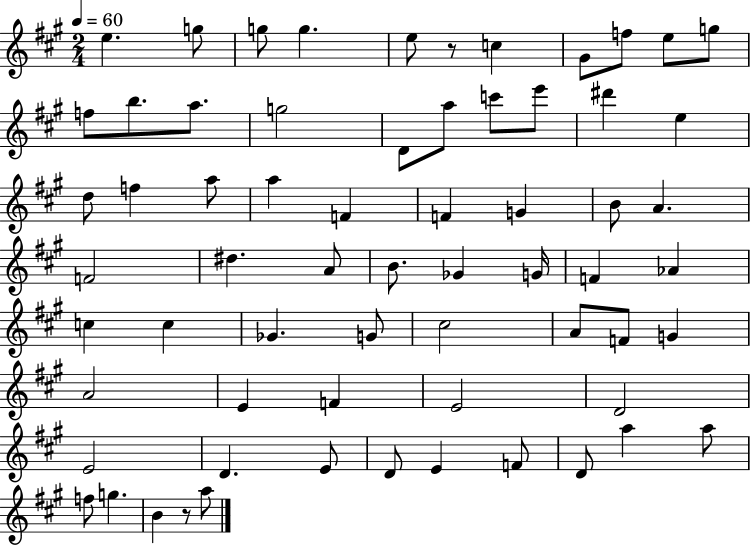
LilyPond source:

{
  \clef treble
  \numericTimeSignature
  \time 2/4
  \key a \major
  \tempo 4 = 60
  e''4. g''8 | g''8 g''4. | e''8 r8 c''4 | gis'8 f''8 e''8 g''8 | \break f''8 b''8. a''8. | g''2 | d'8 a''8 c'''8 e'''8 | dis'''4 e''4 | \break d''8 f''4 a''8 | a''4 f'4 | f'4 g'4 | b'8 a'4. | \break f'2 | dis''4. a'8 | b'8. ges'4 g'16 | f'4 aes'4 | \break c''4 c''4 | ges'4. g'8 | cis''2 | a'8 f'8 g'4 | \break a'2 | e'4 f'4 | e'2 | d'2 | \break e'2 | d'4. e'8 | d'8 e'4 f'8 | d'8 a''4 a''8 | \break f''8 g''4. | b'4 r8 a''8 | \bar "|."
}